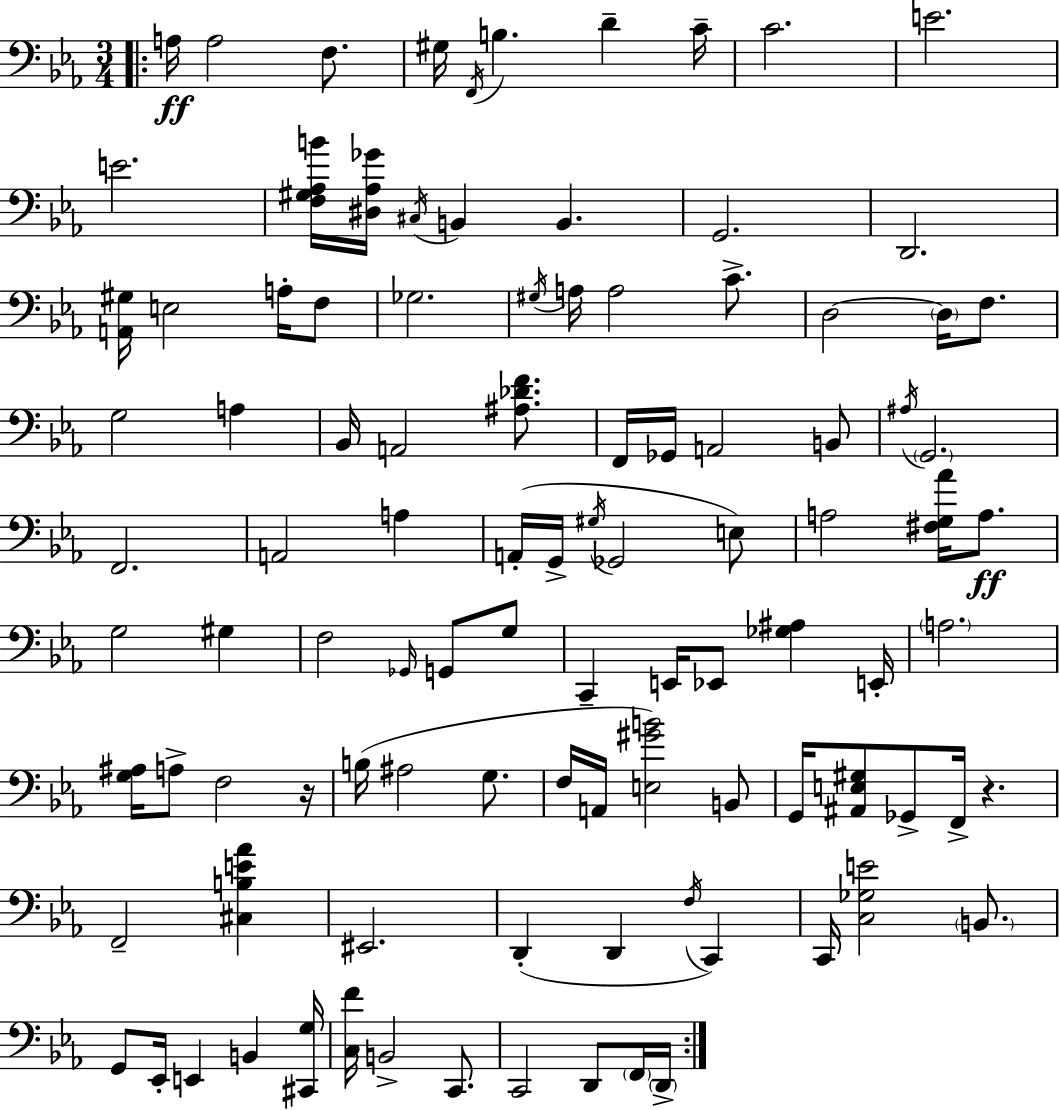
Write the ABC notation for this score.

X:1
T:
M:3/4
L:1/8
K:Cm clef=bass
|: !ff!=A,/2 =A,4 F,3/2 | ^G,/2 {/F,,/2} =B,3 !tenuto!D2 !tenuto!C/2 | C6 | =E6 |
=E6 | [F,^G,A,=B]/2 [^D,A,_G]/2 {/^C,/2} =B,,2 =B,,3 | G,,6 | D,,6 |
[=A,,^G,]/2 =E,4 .=A,/2 F, | _G,6 | {/^G,/2} =A,/2 =A,4 !accent!C3/2 | D,4- D,/2 F,3/2 |
G,4 =A,2 | B,,/2 =A,,4 [^A,_DF]3/2 | F,,/2 _G,,/2 =A,,4 =B,, | {/^A,/2} G,,6 |
F,,6 | =A,,4 =A,2 | (.=A,,/2 !accent!G,,/2 {/^G,/2} _G,,4 =E,) | =A,4 [^F,G,_A]/2 !ff!=A,3/2 |
G,4 ^G,2 | F,4 {_G,,/2} =G,, =G, | !tenuto!C,,2 =E,,/2 _E,, [_G,^A,]2 .=E,,/2 | =A,6 |
[G,^A,]/2 !accent!=A, F,4 z/2 | (=B,/2 ^A,4 G,3/2 | F,/2 =A,,/2 [=E,^G=B]4) =B,, | G,,/2 [^A,,=E,^G,] !accent!_G,, !accent!F,,/2 z3 |
!tenuto!F,,4 [^C,=B,=EA]2 | ^E,,6 | (.D,,2 D,,2 {/F,/2} C,,2) | C,,/2 [C,_G,=E]4 =B,,3/2 |
G,, .E,,/2 =E,,2 =B,,2 [^C,,G,]/2 | [C,F]/2 !accent!=B,,4 C,,3/2 | C,,4 D,, F,,/2 !accent!D,,/2 :|